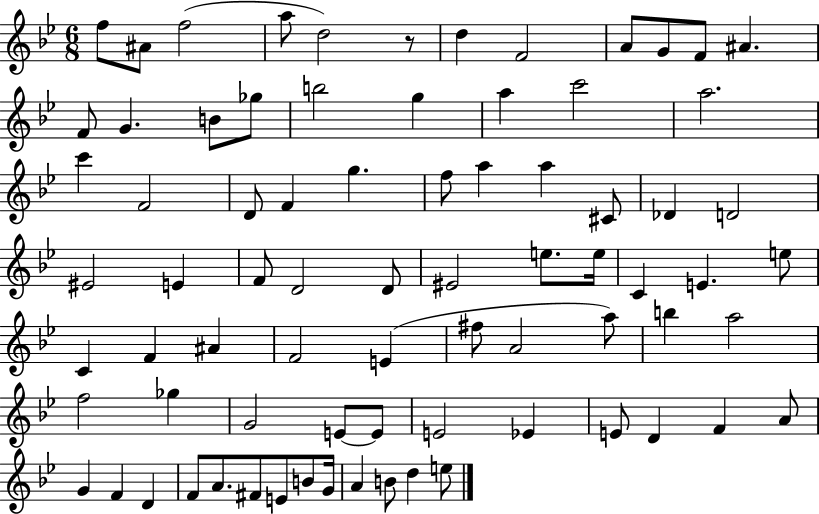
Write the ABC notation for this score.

X:1
T:
M:6/8
L:1/8
K:Bb
f ^A (f4 | a d4) z | d2 F4 | A G F ^A3 |
F G3 =B _g | =b4 g2 | a2 c'4 | a6 |
c'2 F4 | D F2 g3 | f a2 a2 ^C | _D2 =D4 |
^E4 =E2 | F D4 D | ^E4 =e3/2 =e/2 | C2 =E3 =e |
C2 F2 ^A2 | F4 (=E2 | ^f A4 a) | =b2 a4 |
f4 _g2 | G4 =E- =E | =E4 _E2 | =E D2 F2 A |
G2 F2 D2 | F A3/2 ^F =E =B G/2 | A2 =B d2 =e |]